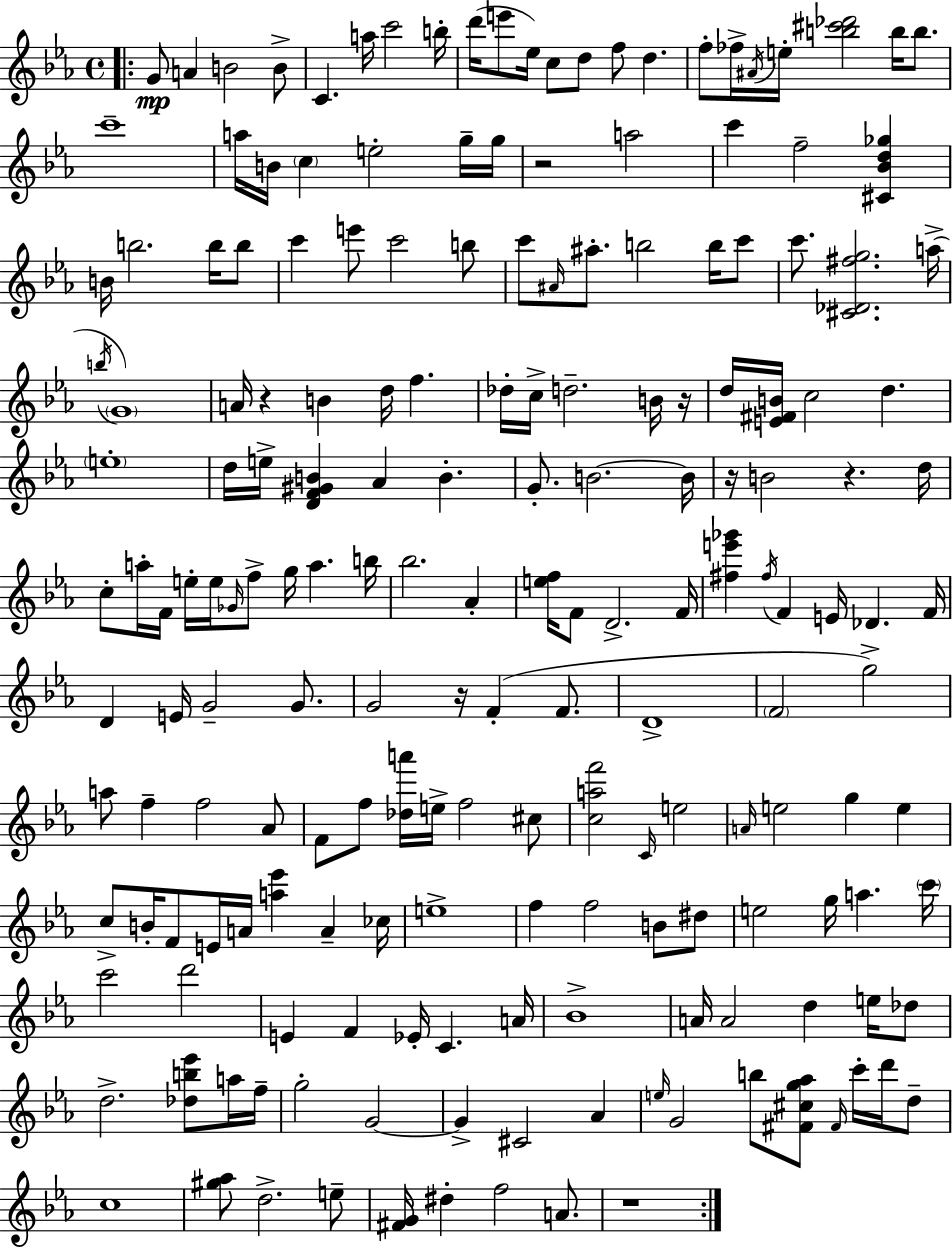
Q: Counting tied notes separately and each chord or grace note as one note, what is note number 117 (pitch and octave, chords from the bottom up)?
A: C#5